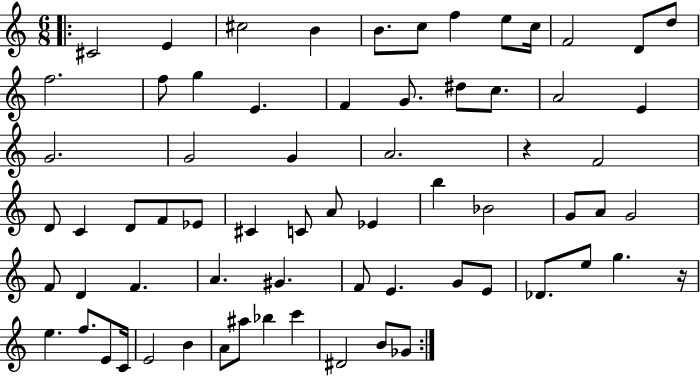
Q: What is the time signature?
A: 6/8